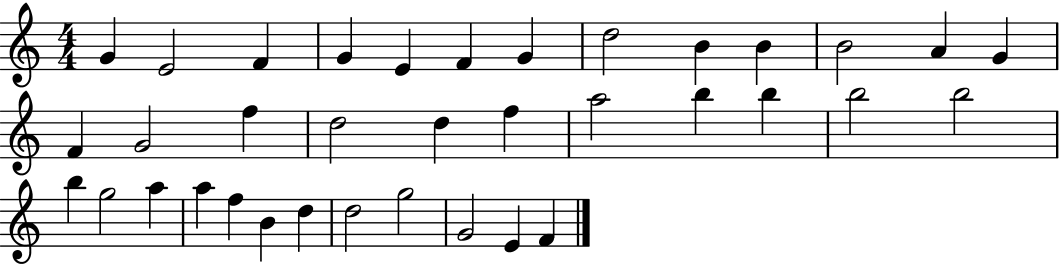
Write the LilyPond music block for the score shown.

{
  \clef treble
  \numericTimeSignature
  \time 4/4
  \key c \major
  g'4 e'2 f'4 | g'4 e'4 f'4 g'4 | d''2 b'4 b'4 | b'2 a'4 g'4 | \break f'4 g'2 f''4 | d''2 d''4 f''4 | a''2 b''4 b''4 | b''2 b''2 | \break b''4 g''2 a''4 | a''4 f''4 b'4 d''4 | d''2 g''2 | g'2 e'4 f'4 | \break \bar "|."
}